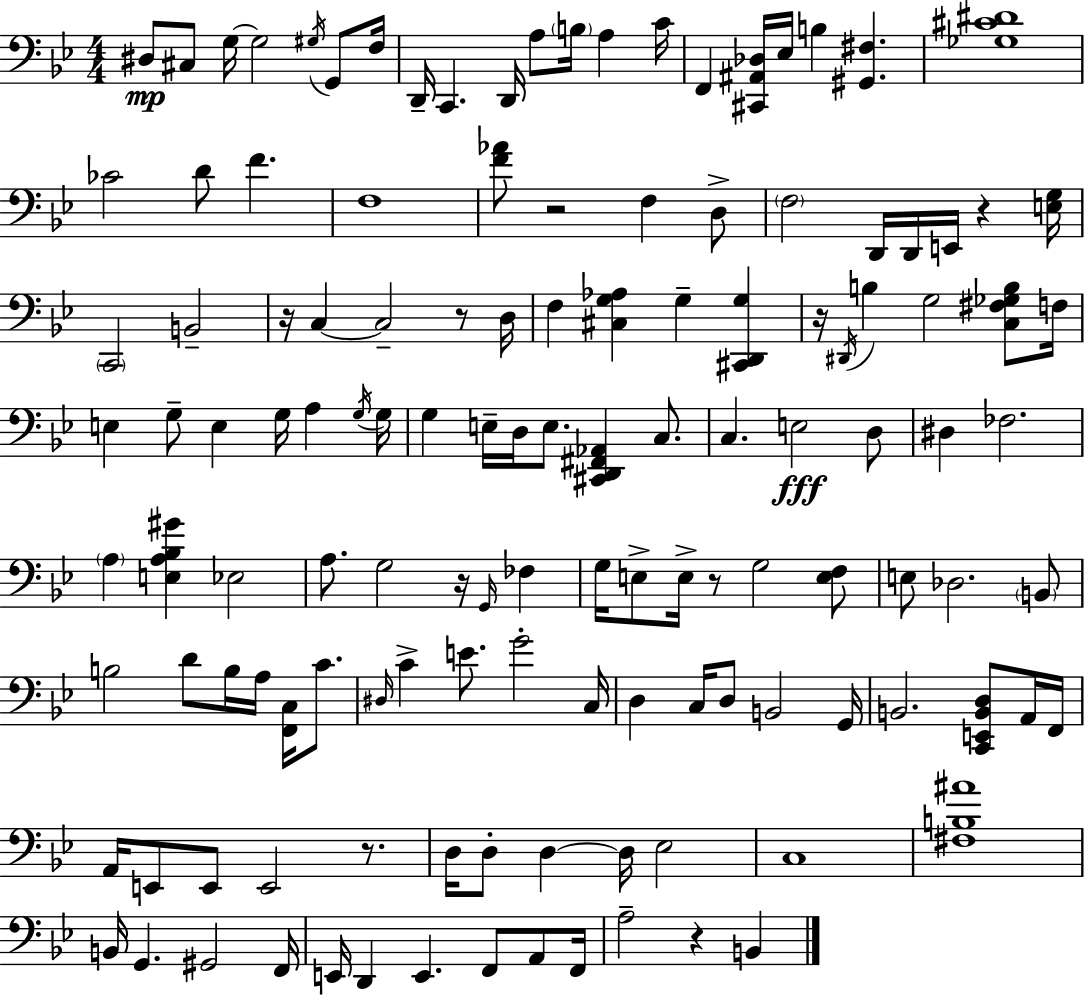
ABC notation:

X:1
T:
M:4/4
L:1/8
K:Gm clef=bass
!mp!^D, ^C, G,/2- G,4 {/^G,/2} =G,, F,/2 | !tenuto!D,,/2 C,,3 D,,/2 A, =B,/2 A,2 C/2 | F,,2 [^C,,^A,,_D,]/2 E,/2 =B,2 [^G,,^F,]3 | [_G,^C^D]8 |
_C4 D F3 | F,8 | [F_A] z4 F,2 !accent!D, | F,4 D,,/2 D,,/2 =E,,/2 z2 [=E,G,]/2 |
C,,4 !tenuto!=B,,4 | z/2 C,2- !tenuto!C,4 z D,/2 | F,2 [^C,G,_A,]2 !tenuto!G,2 [^C,,D,,G,]2 | z/2 {/^D,,/2} =B,2 G,4 [C,^F,_G,=B,] =F,/2 |
=E,2 !tenuto!G, =E,2 G,/2 A,2 {/G,/2} G,/2 | G,2 !tenuto!=E,/2 D,/2 =E,3/2 [^C,,D,,^F,,_A,,]2 =C,3/2 | C,3 !fff!=E,4 D, | ^D,2 _F,6 |
A,2 [=E,A,B,^G]2 _E,4 | A,3/2 G,4 z/2 {G,,/2} _F,2 | G,/2 !accent!=E, !accent!=E,/2 z G,4 [=E,F,] | =E, _D,6 =B,, |
=B,4 D =B,/2 A,/2 [F,,C,]/2 C3/2 | {^D,/2} !accent!C2 =E3/2 .G4 C,/2 | D,2 C,/2 D, =B,,4 G,,/2 | =B,,6 [C,,=E,,=B,,D,] A,,/2 F,,/2 |
A,,/2 =E,, =E,, =E,,4 z3/2 | D,/2 .D, D,2- D,/2 E,4 | C,8 | [^F,=B,^A]8 |
=B,,/2 G,,3 ^G,,4 F,,/2 | =E,,/2 D,,2 =E,,3 F,, A,, F,,/2 | !tenuto!A,4 z2 =B,,2 |]